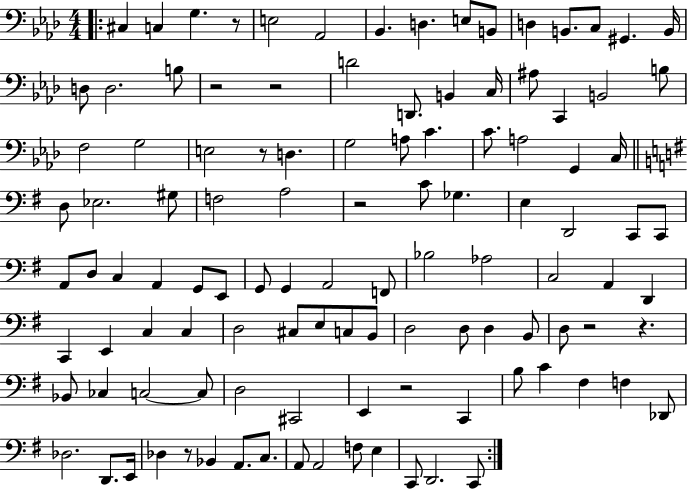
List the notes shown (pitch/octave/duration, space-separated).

C#3/q C3/q G3/q. R/e E3/h Ab2/h Bb2/q. D3/q. E3/e B2/e D3/q B2/e. C3/e G#2/q. B2/s D3/e D3/h. B3/e R/h R/h D4/h D2/e. B2/q C3/s A#3/e C2/q B2/h B3/e F3/h G3/h E3/h R/e D3/q. G3/h A3/e C4/q. C4/e. A3/h G2/q C3/s D3/e Eb3/h. G#3/e F3/h A3/h R/h C4/e Gb3/q. E3/q D2/h C2/e C2/e A2/e D3/e C3/q A2/q G2/e E2/e G2/e G2/q A2/h F2/e Bb3/h Ab3/h C3/h A2/q D2/q C2/q E2/q C3/q C3/q D3/h C#3/e E3/e C3/e B2/e D3/h D3/e D3/q B2/e D3/e R/h R/q. Bb2/e Cb3/q C3/h C3/e D3/h C#2/h E2/q R/h C2/q B3/e C4/q F#3/q F3/q Db2/e Db3/h. D2/e. E2/s Db3/q R/e Bb2/q A2/e. C3/e. A2/e A2/h F3/e E3/q C2/e D2/h. C2/e